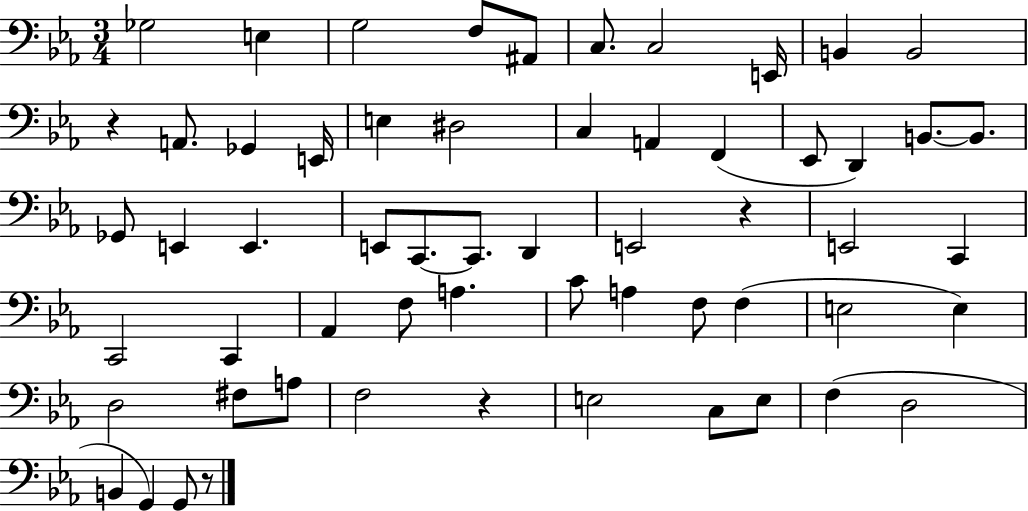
{
  \clef bass
  \numericTimeSignature
  \time 3/4
  \key ees \major
  ges2 e4 | g2 f8 ais,8 | c8. c2 e,16 | b,4 b,2 | \break r4 a,8. ges,4 e,16 | e4 dis2 | c4 a,4 f,4( | ees,8 d,4) b,8.~ b,8. | \break ges,8 e,4 e,4. | e,8 c,8.~ c,8. d,4 | e,2 r4 | e,2 c,4 | \break c,2 c,4 | aes,4 f8 a4. | c'8 a4 f8 f4( | e2 e4) | \break d2 fis8 a8 | f2 r4 | e2 c8 e8 | f4( d2 | \break b,4 g,4) g,8 r8 | \bar "|."
}